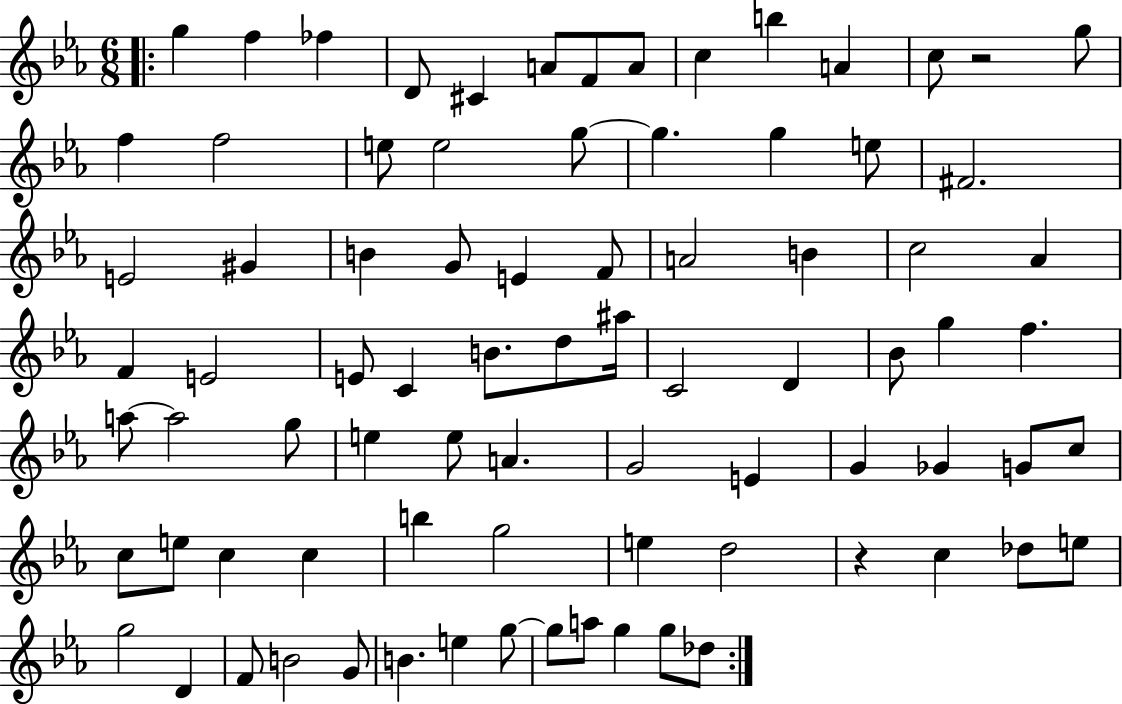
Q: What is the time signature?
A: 6/8